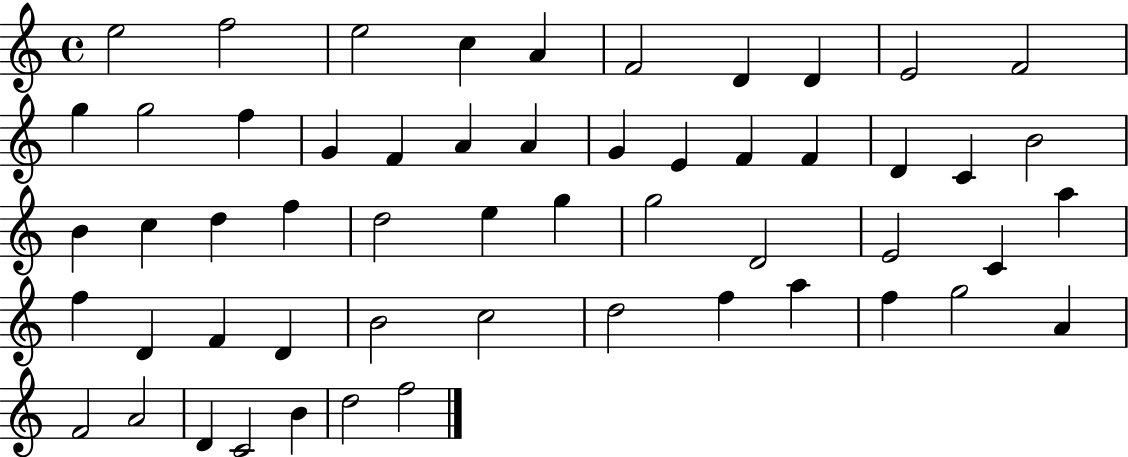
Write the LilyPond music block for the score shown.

{
  \clef treble
  \time 4/4
  \defaultTimeSignature
  \key c \major
  e''2 f''2 | e''2 c''4 a'4 | f'2 d'4 d'4 | e'2 f'2 | \break g''4 g''2 f''4 | g'4 f'4 a'4 a'4 | g'4 e'4 f'4 f'4 | d'4 c'4 b'2 | \break b'4 c''4 d''4 f''4 | d''2 e''4 g''4 | g''2 d'2 | e'2 c'4 a''4 | \break f''4 d'4 f'4 d'4 | b'2 c''2 | d''2 f''4 a''4 | f''4 g''2 a'4 | \break f'2 a'2 | d'4 c'2 b'4 | d''2 f''2 | \bar "|."
}